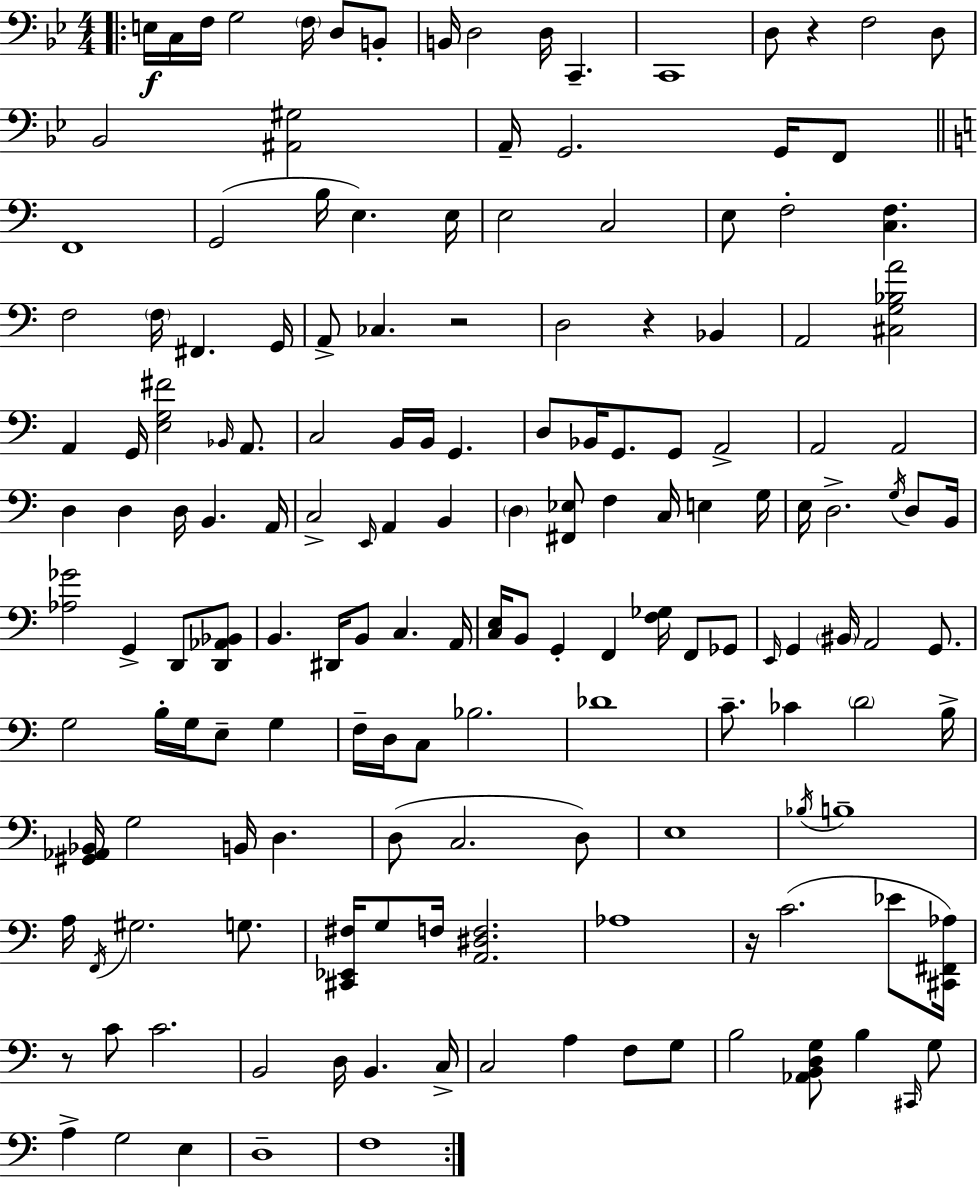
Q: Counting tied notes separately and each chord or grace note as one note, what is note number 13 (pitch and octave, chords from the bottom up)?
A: D3